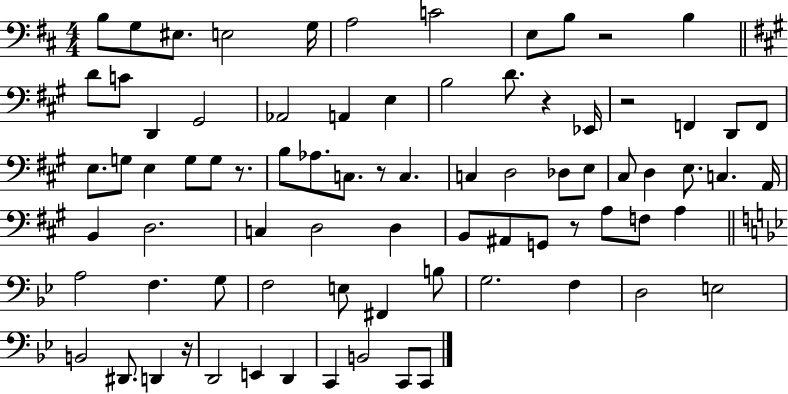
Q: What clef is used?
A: bass